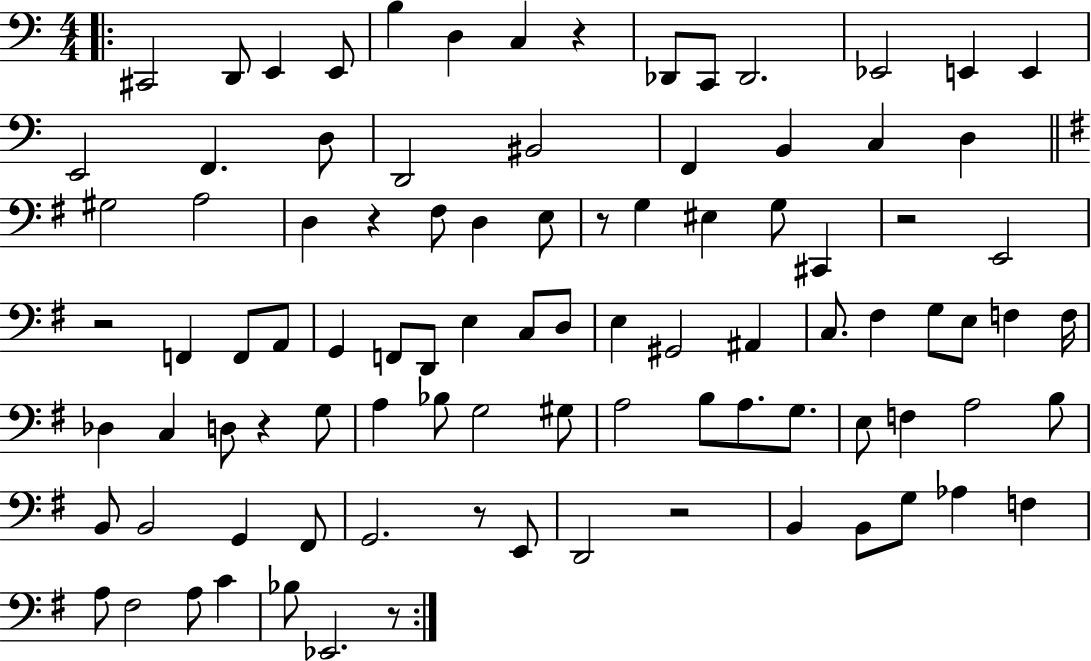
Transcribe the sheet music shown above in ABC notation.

X:1
T:
M:4/4
L:1/8
K:C clef=bass
|: ^C,,4 D,, E,,2 E,, | B,2 D,2 C,2 z2 | _D,, C,, _D,,6 | _E,,4 =E,,2 =E,,2 |
E,,4 F,,3 D, | D,,4 ^B,,4 | F,,2 B,,2 C,2 D,2 ||
K:Em clef=bass
^G,4 A,4 | D,2 z2 F, D,2 E, | z G,2 ^E,2 G, ^C,,2 | z4 E,,4 |
z4 =F,,2 =F,, A,, | G,,2 =F,, D,, E,2 C, D, | E,2 ^G,,4 ^A,,2 | C,3/2 F,2 G, E, =F,2 =F,/2 |
_D,2 C,2 =D, z2 G, | A,2 _B, G,4 ^G, | A,4 B, A,3/2 G,3/2 | E, =F,2 A,4 B, |
B,, B,,4 G,,2 F,, | G,,6 z E,, | D,,4 z4 | B,,2 B,, G, _A,2 =F,2 |
A, F,4 A, C2 | _B, _E,,6 z :|